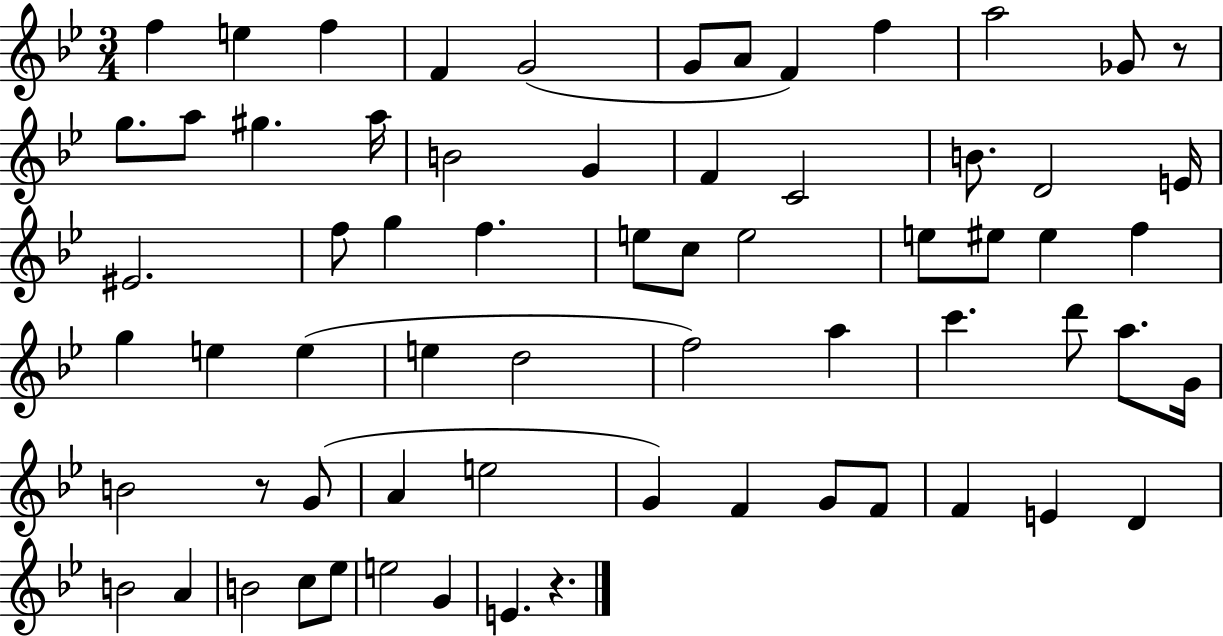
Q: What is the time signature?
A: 3/4